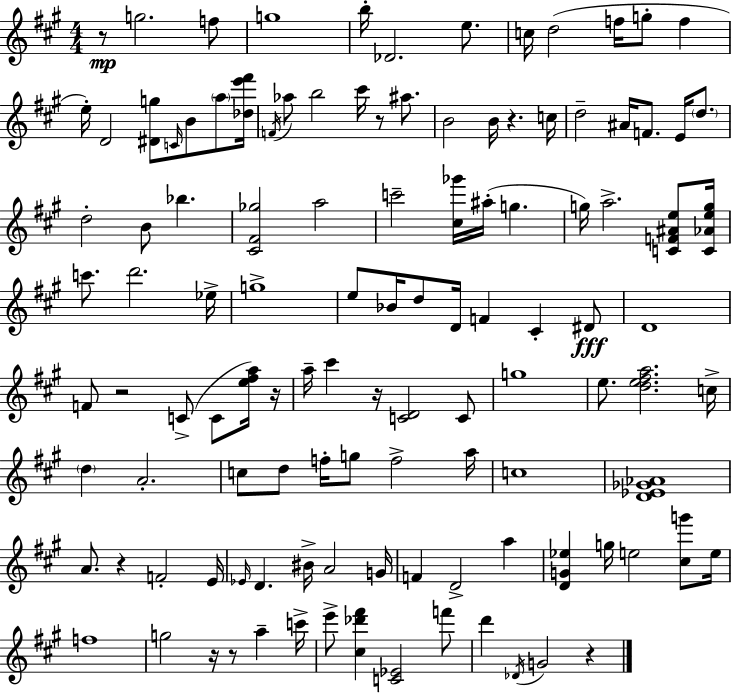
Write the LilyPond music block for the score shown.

{
  \clef treble
  \numericTimeSignature
  \time 4/4
  \key a \major
  r8\mp g''2. f''8 | g''1 | b''16-. des'2. e''8. | c''16 d''2( f''16 g''8-. f''4 | \break e''16-.) d'2 <dis' g''>8 \grace { c'16 } b'8 \parenthesize a''8 <des'' e''' fis'''>16 | \acciaccatura { f'16 } aes''8 b''2 cis'''16 r8 ais''8. | b'2 b'16 r4. c''16 | d''2-- ais'16 f'8. e'16 \parenthesize d''8. | \break d''2-. b'8 bes''4. | <cis' fis' ges''>2 a''2 | c'''2-- <cis'' ges'''>16 ais''16-.( g''4. | g''16) a''2.-> <c' f' ais' e''>8 <c' aes' e'' g''>16 | \break c'''8. d'''2. ees''16-> | g''1-> | e''8 bes'16 d''8 d'16 f'4 cis'4-. dis'8\fff | d'1 | \break f'8 r2 c'8->( c'8 <e'' fis'' a''>16) r16 | a''16-- cis'''4 r16 <c' d'>2 c'8 | g''1 | e''8. <d'' e'' fis'' a''>2. c''16-> | \break \parenthesize d''4 a'2.-. | c''8 d''8 f''16-. g''8 f''2-> a''16 | c''1 | <d' ees' ges' aes'>1 | \break a'8. r4 f'2-. e'16 | \grace { ees'16 } d'4. bis'16-> a'2 g'16 | f'4 d'2-> a''4 | <d' g' ees''>4 g''16 e''2 <cis'' g'''>8 e''16 | \break f''1 | g''2 r16 r8 a''4-- c'''16-> | e'''8-> <cis'' des''' fis'''>4 <c' ees'>2 f'''8 | d'''4 \acciaccatura { des'16 } g'2 r4 | \break \bar "|."
}